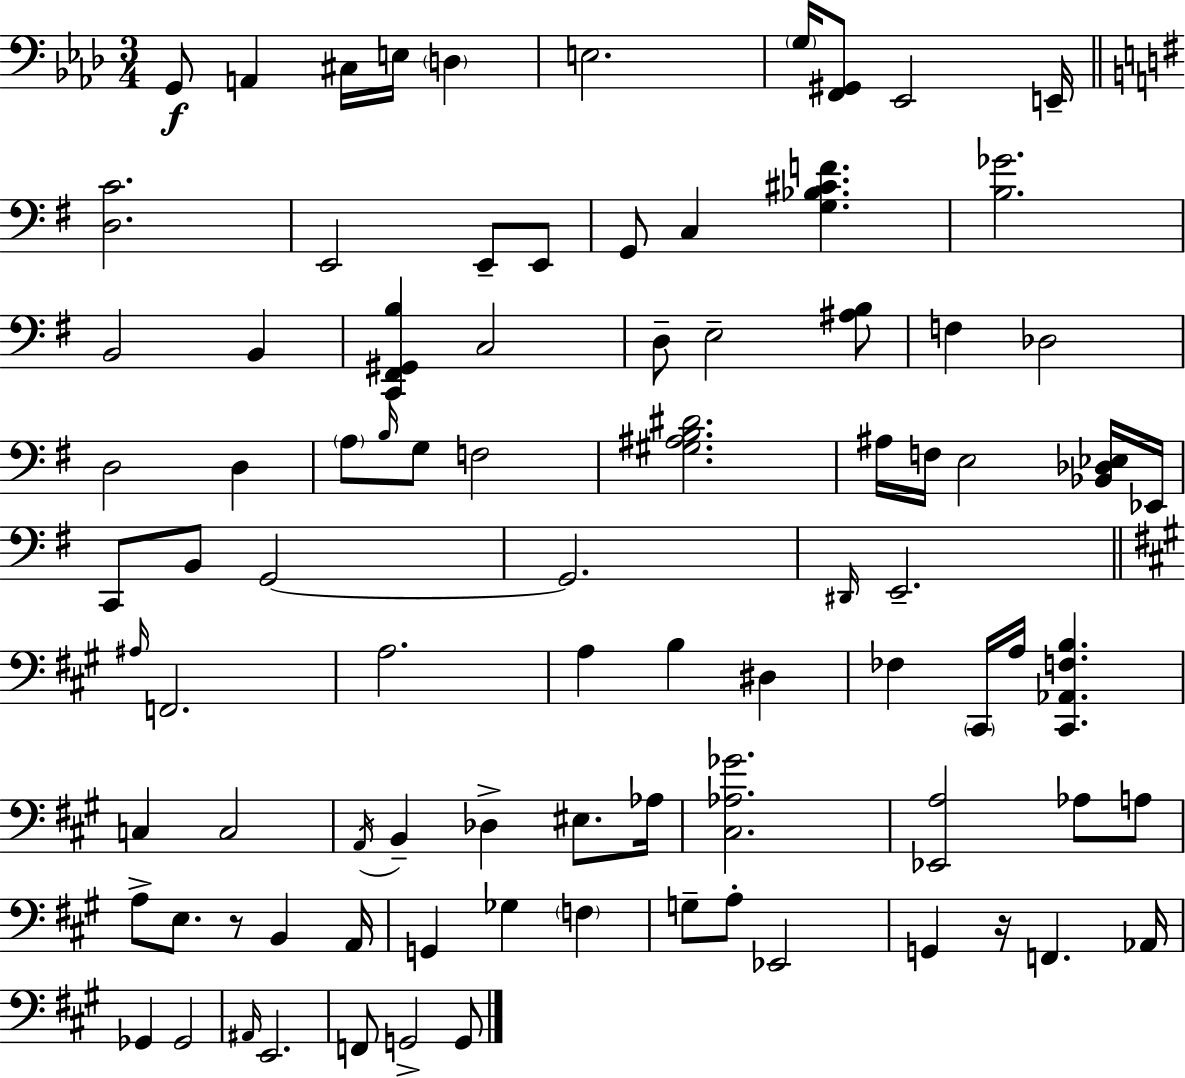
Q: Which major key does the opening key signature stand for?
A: Ab major